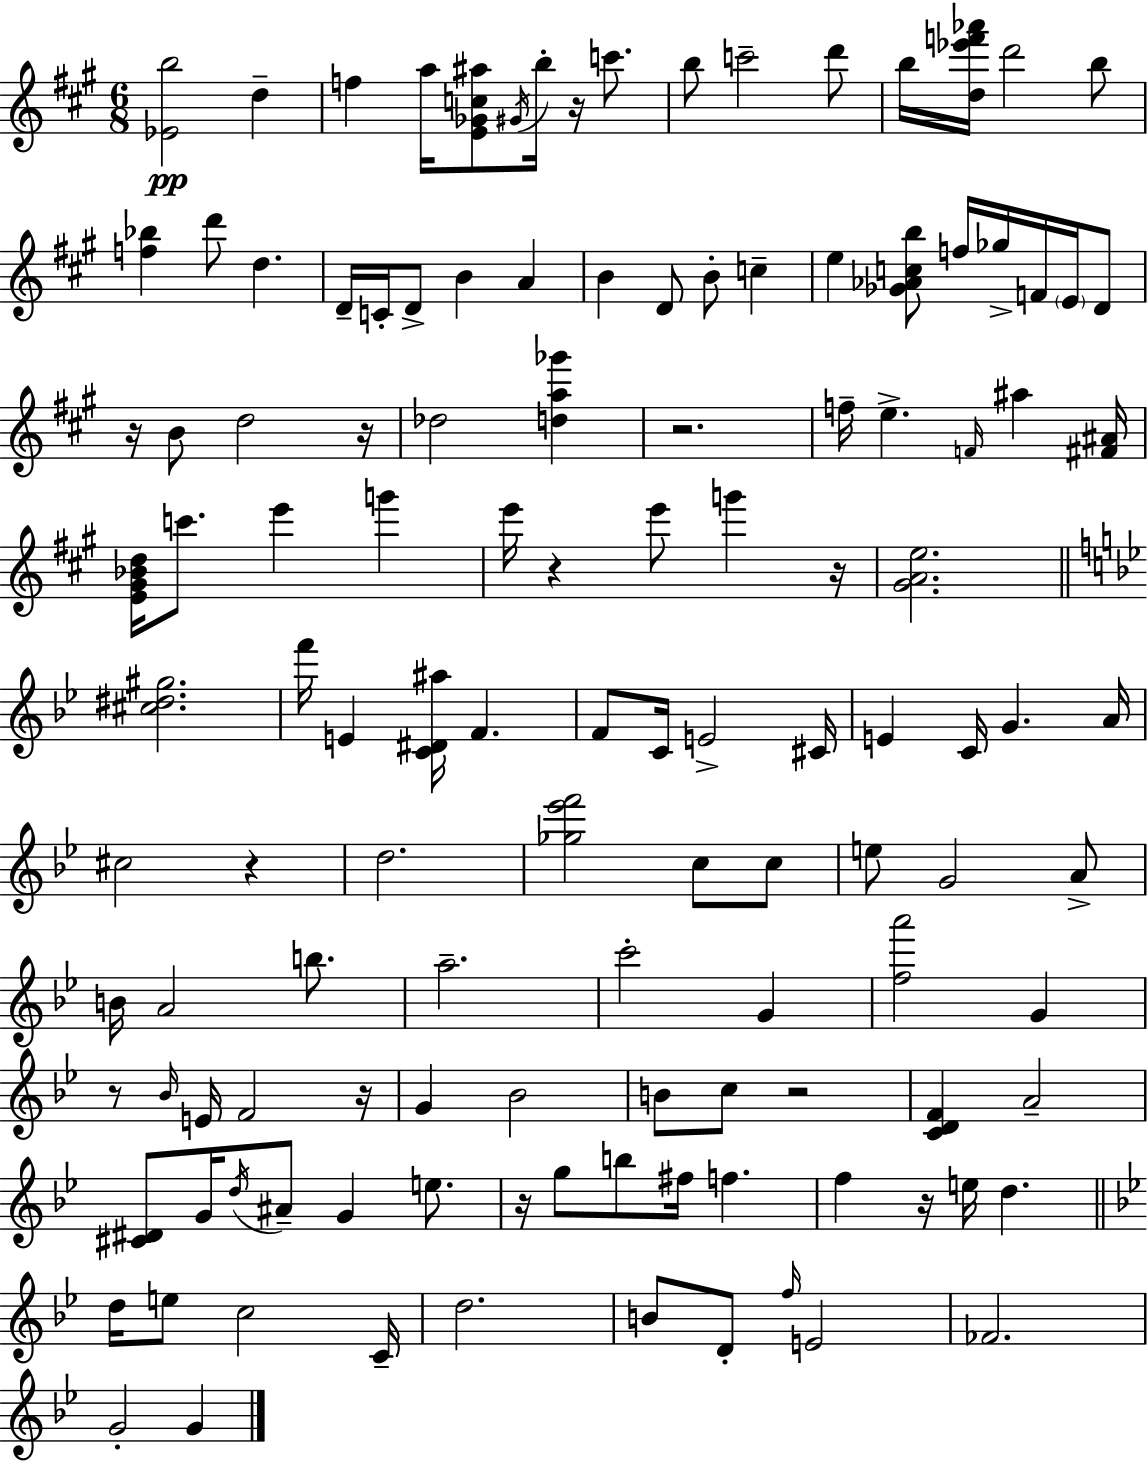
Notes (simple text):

[Eb4,B5]/h D5/q F5/q A5/s [E4,Gb4,C5,A#5]/e {G#4/s} B5/s R/s C6/e. B5/e C6/h D6/e B5/s [D5,Eb6,F6,Ab6]/s D6/h B5/e [F5,Bb5]/q D6/e D5/q. D4/s C4/s D4/e B4/q A4/q B4/q D4/e B4/e C5/q E5/q [Gb4,Ab4,C5,B5]/e F5/s Gb5/s F4/s E4/s D4/e R/s B4/e D5/h R/s Db5/h [D5,A5,Gb6]/q R/h. F5/s E5/q. {F4/s} A#5/q [F#4,A#4]/s [E4,G#4,Bb4,D5]/s C6/e. E6/q G6/q E6/s R/q E6/e G6/q R/s [G#4,A4,E5]/h. [C#5,D#5,G#5]/h. F6/s E4/q [C4,D#4,A#5]/s F4/q. F4/e C4/s E4/h C#4/s E4/q C4/s G4/q. A4/s C#5/h R/q D5/h. [Gb5,Eb6,F6]/h C5/e C5/e E5/e G4/h A4/e B4/s A4/h B5/e. A5/h. C6/h G4/q [F5,A6]/h G4/q R/e {Bb4/s} E4/s F4/h R/s G4/q Bb4/h B4/e C5/e R/h [C4,D4,F4]/q A4/h [C#4,D#4]/e G4/s {D5/s} A#4/e G4/q E5/e. R/s G5/e B5/e F#5/s F5/q. F5/q R/s E5/s D5/q. D5/s E5/e C5/h C4/s D5/h. B4/e D4/e {F5/s} E4/h Fb4/h. G4/h G4/q